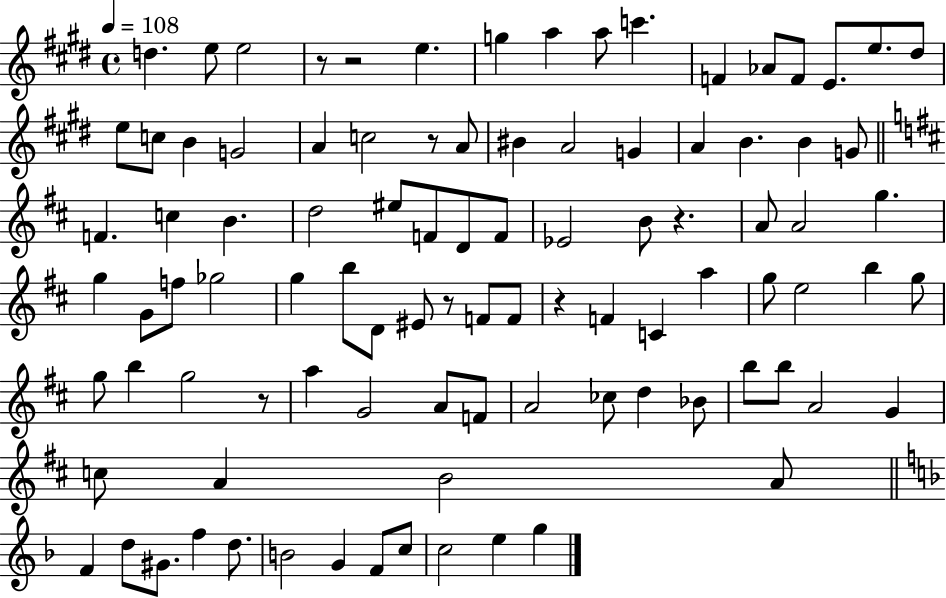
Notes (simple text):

D5/q. E5/e E5/h R/e R/h E5/q. G5/q A5/q A5/e C6/q. F4/q Ab4/e F4/e E4/e. E5/e. D#5/e E5/e C5/e B4/q G4/h A4/q C5/h R/e A4/e B#4/q A4/h G4/q A4/q B4/q. B4/q G4/e F4/q. C5/q B4/q. D5/h E#5/e F4/e D4/e F4/e Eb4/h B4/e R/q. A4/e A4/h G5/q. G5/q G4/e F5/e Gb5/h G5/q B5/e D4/e E#4/e R/e F4/e F4/e R/q F4/q C4/q A5/q G5/e E5/h B5/q G5/e G5/e B5/q G5/h R/e A5/q G4/h A4/e F4/e A4/h Cb5/e D5/q Bb4/e B5/e B5/e A4/h G4/q C5/e A4/q B4/h A4/e F4/q D5/e G#4/e. F5/q D5/e. B4/h G4/q F4/e C5/e C5/h E5/q G5/q